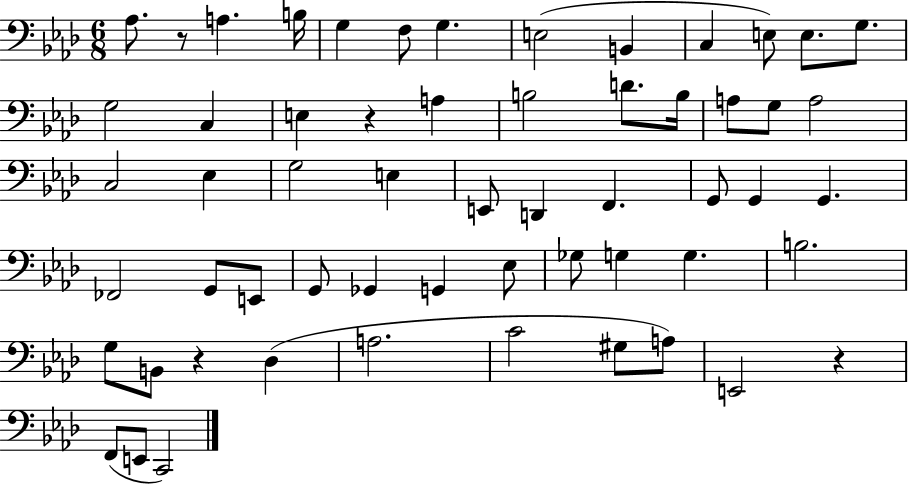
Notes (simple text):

Ab3/e. R/e A3/q. B3/s G3/q F3/e G3/q. E3/h B2/q C3/q E3/e E3/e. G3/e. G3/h C3/q E3/q R/q A3/q B3/h D4/e. B3/s A3/e G3/e A3/h C3/h Eb3/q G3/h E3/q E2/e D2/q F2/q. G2/e G2/q G2/q. Fb2/h G2/e E2/e G2/e Gb2/q G2/q Eb3/e Gb3/e G3/q G3/q. B3/h. G3/e B2/e R/q Db3/q A3/h. C4/h G#3/e A3/e E2/h R/q F2/e E2/e C2/h